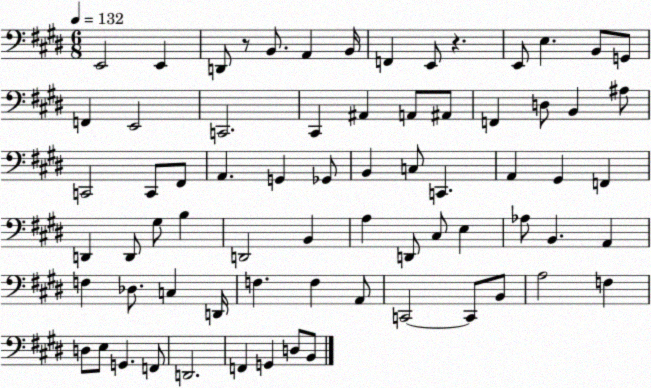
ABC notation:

X:1
T:
M:6/8
L:1/8
Q:1/4=132
K:E clef=bass
E,,4 E,,2 | =D,, z B,,3/2 A,,2 B,,/2 | =F,,2 E,, z3 | E,, E,3 B,, =G,, |
=F,,2 E,,4 | =C,,6 | C,,2 ^A,,2 =A,, ^A,, | =F,,2 =D, B,,2 ^A, |
=C,,4 =C,, F,, | A,,3 =G,,2 _G,, | B,,2 =C, =C,,3 | A,,2 G,,2 =F,,2 |
=D,,2 =D,, G, B,2 | =D,,4 B,,2 | A,2 =D,, C, E,2 | _A, B,,3 =A,,2 |
=F,2 _D,3/2 =C,2 =D,,/2 | =F,3 =F,2 A,, | =C,,4- =C,, B,, | A,4 =F,2 |
=D, E, =G,,3 =F,, | =D,,6 | =F,,2 =G,,2 =D, B,, |]